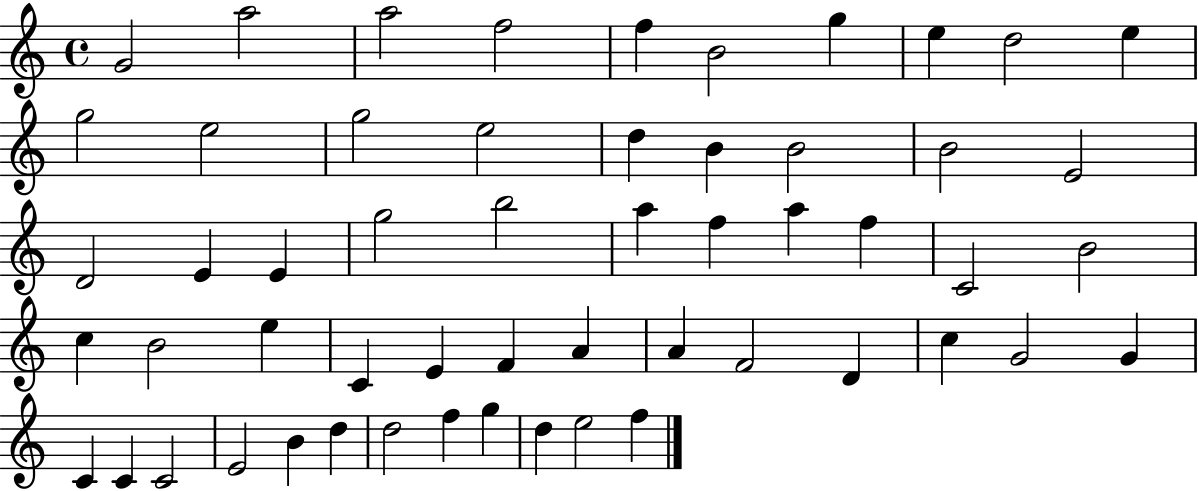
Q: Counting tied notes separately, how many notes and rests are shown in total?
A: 55